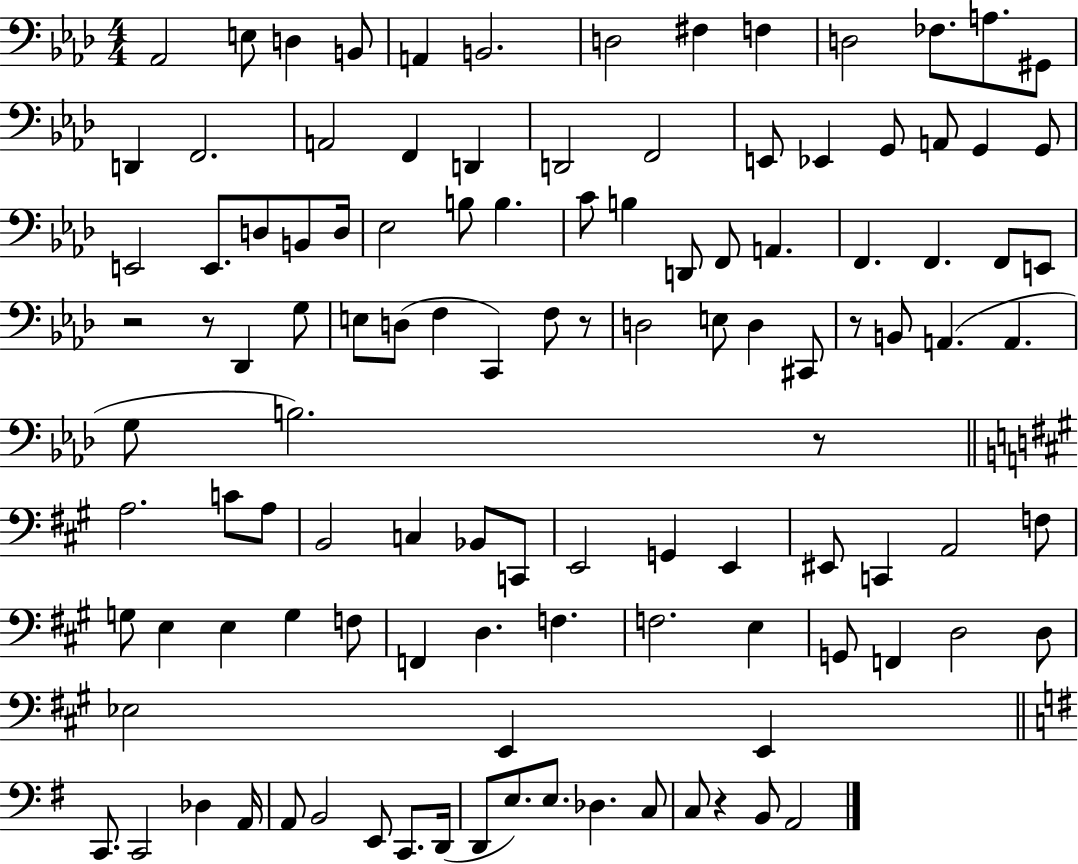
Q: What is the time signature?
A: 4/4